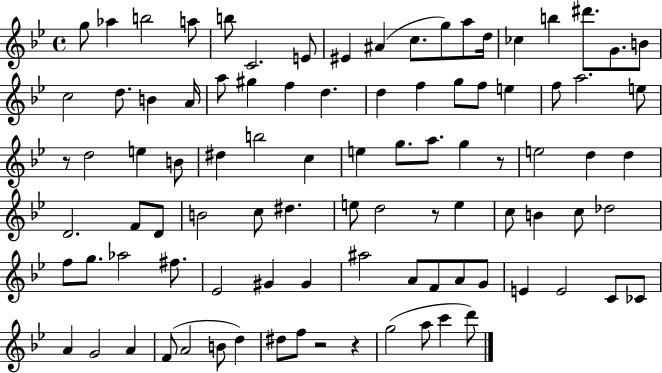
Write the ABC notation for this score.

X:1
T:
M:C
L:1/8
K:Bb
g _a2 =b4 =a | =b C6 =E | ^E2 (^A2 c3/2 g) =a d/2 | _c2 =b2 ^d'3/2 G3/2 =B |
c4 d3/2 =B2 A/2 | a ^g2 f2 d3 | d2 f2 g f =e2 | f a6 =e |
z d4 =e2 =B | ^d2 =b4 c2 | =e2 g3/2 a3/2 g2 z | =e4 d2 d2 |
D6 F D | =B4 c ^d3 | =e d4 z =e2 | c =B2 c _d4 |
f g3/2 _a4 ^f3/2 | E4 ^G2 ^G2 | ^a4 =A F =A G | =E2 =E4 C _C |
A2 G4 A2 | (F A4 =B d2) | ^d f z4 z2 | (g4 a c'2 d') |]